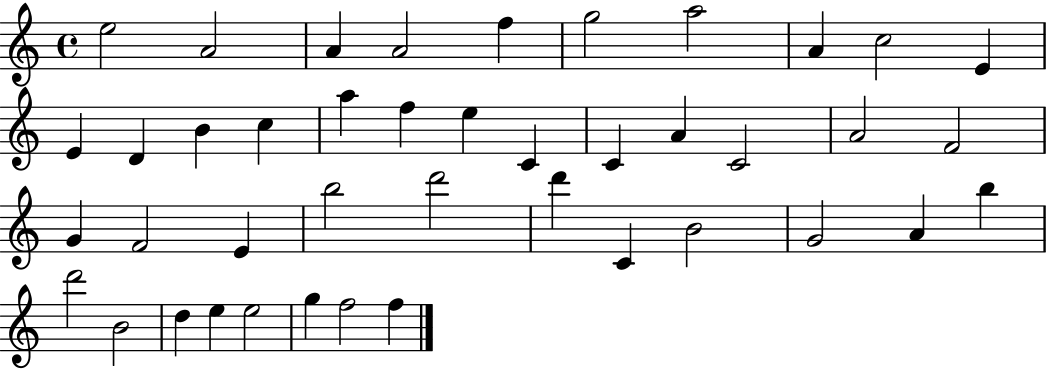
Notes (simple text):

E5/h A4/h A4/q A4/h F5/q G5/h A5/h A4/q C5/h E4/q E4/q D4/q B4/q C5/q A5/q F5/q E5/q C4/q C4/q A4/q C4/h A4/h F4/h G4/q F4/h E4/q B5/h D6/h D6/q C4/q B4/h G4/h A4/q B5/q D6/h B4/h D5/q E5/q E5/h G5/q F5/h F5/q